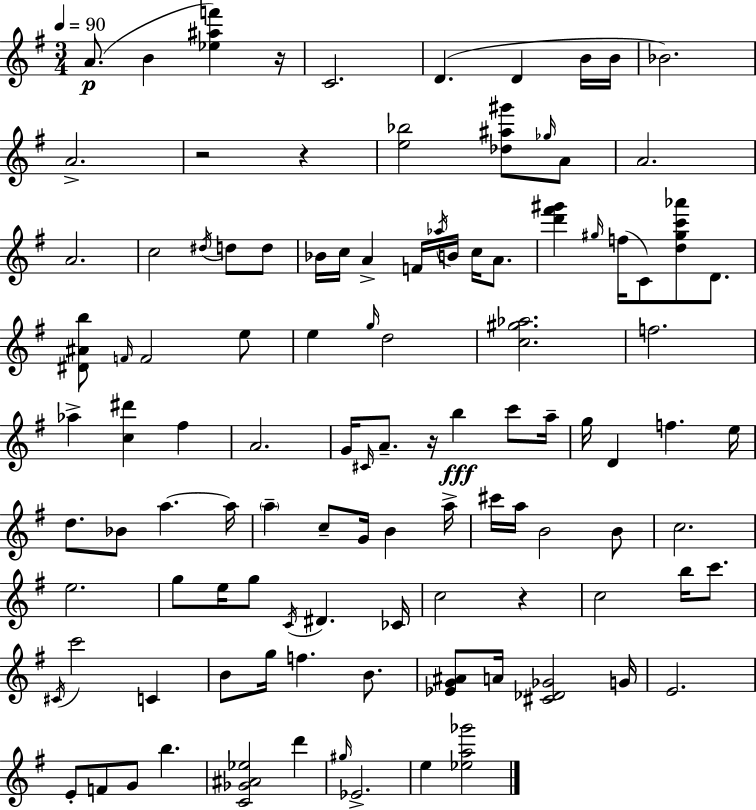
A4/e. B4/q [Eb5,A#5,F6]/q R/s C4/h. D4/q. D4/q B4/s B4/s Bb4/h. A4/h. R/h R/q [E5,Bb5]/h [Db5,A#5,G#6]/e {Gb5/s} A4/e A4/h. A4/h. C5/h {D#5/s} D5/e D5/e Bb4/s C5/s A4/q F4/s {Ab5/s} B4/s C5/s A4/e. [D6,F#6,G#6]/q {G#5/s} F5/s C4/e [D5,G#5,C6,Ab6]/e D4/e. [D#4,A#4,B5]/e {F4/s} F4/h E5/e E5/q {G5/s} D5/h [C5,G#5,Ab5]/h. F5/h. Ab5/q [C5,D#6]/q F#5/q A4/h. G4/s {C#4/s} A4/e. R/s B5/q C6/e A5/s G5/s D4/q F5/q. E5/s D5/e. Bb4/e A5/q. A5/s A5/q C5/e G4/s B4/q A5/s C#6/s A5/s B4/h B4/e C5/h. E5/h. G5/e E5/s G5/e {C4/s} D#4/q. Cb4/s C5/h R/q C5/h B5/s C6/e. {C#4/s} C6/h C4/q B4/e G5/s F5/q. B4/e. [Eb4,G4,A#4]/e A4/s [C#4,Db4,Gb4]/h G4/s E4/h. E4/e F4/e G4/e B5/q. [C4,Gb4,A#4,Eb5]/h D6/q {G#5/s} Eb4/h. E5/q [Eb5,A5,Gb6]/h